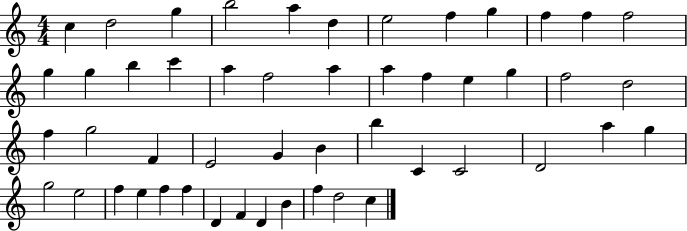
C5/q D5/h G5/q B5/h A5/q D5/q E5/h F5/q G5/q F5/q F5/q F5/h G5/q G5/q B5/q C6/q A5/q F5/h A5/q A5/q F5/q E5/q G5/q F5/h D5/h F5/q G5/h F4/q E4/h G4/q B4/q B5/q C4/q C4/h D4/h A5/q G5/q G5/h E5/h F5/q E5/q F5/q F5/q D4/q F4/q D4/q B4/q F5/q D5/h C5/q